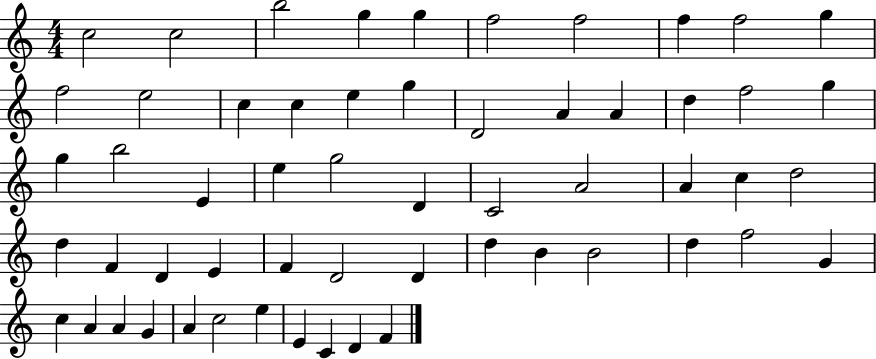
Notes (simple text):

C5/h C5/h B5/h G5/q G5/q F5/h F5/h F5/q F5/h G5/q F5/h E5/h C5/q C5/q E5/q G5/q D4/h A4/q A4/q D5/q F5/h G5/q G5/q B5/h E4/q E5/q G5/h D4/q C4/h A4/h A4/q C5/q D5/h D5/q F4/q D4/q E4/q F4/q D4/h D4/q D5/q B4/q B4/h D5/q F5/h G4/q C5/q A4/q A4/q G4/q A4/q C5/h E5/q E4/q C4/q D4/q F4/q